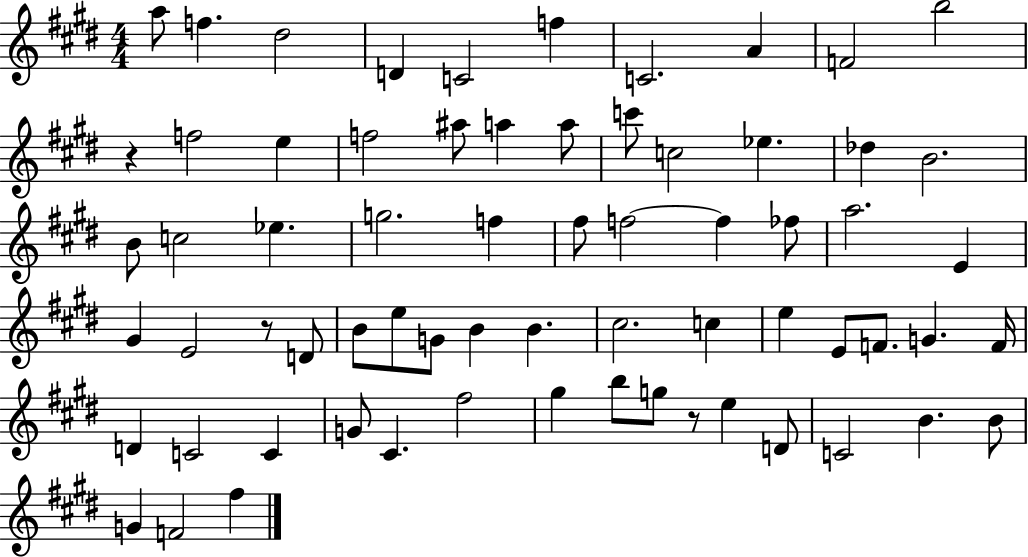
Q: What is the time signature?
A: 4/4